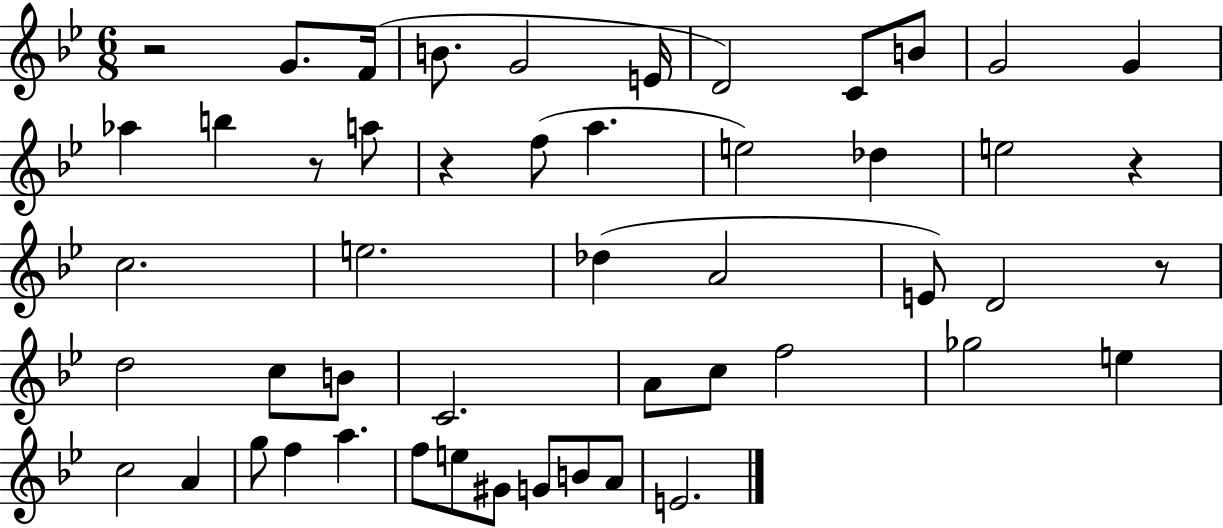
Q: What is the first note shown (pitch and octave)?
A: G4